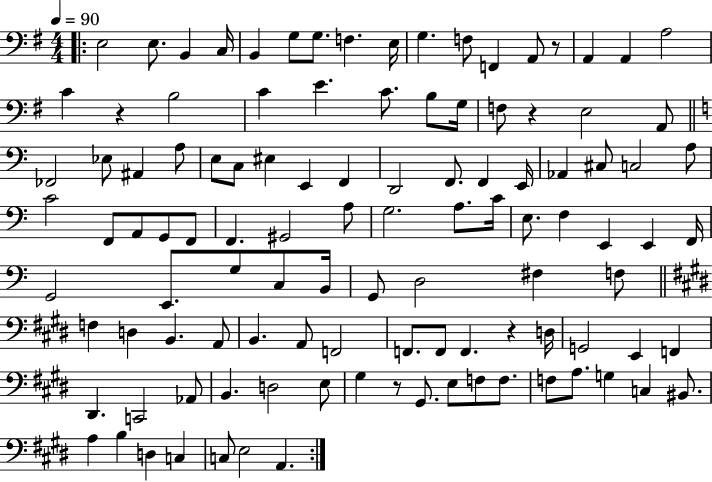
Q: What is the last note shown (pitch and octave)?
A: A2